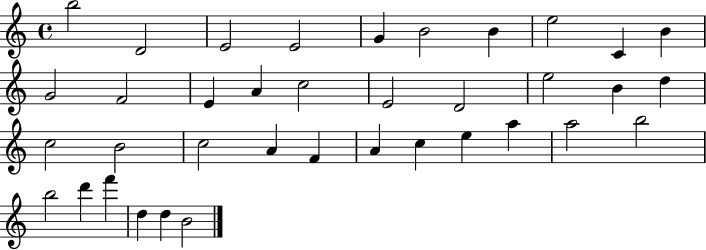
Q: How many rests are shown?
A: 0